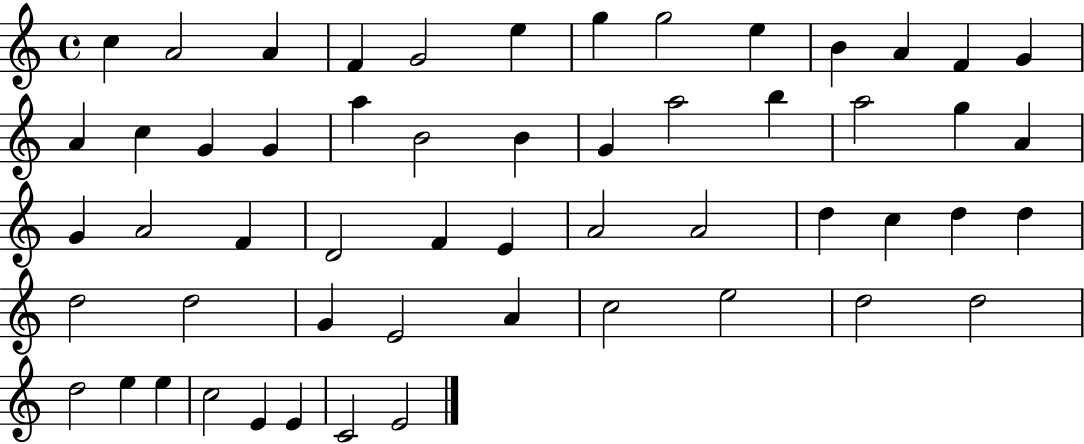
{
  \clef treble
  \time 4/4
  \defaultTimeSignature
  \key c \major
  c''4 a'2 a'4 | f'4 g'2 e''4 | g''4 g''2 e''4 | b'4 a'4 f'4 g'4 | \break a'4 c''4 g'4 g'4 | a''4 b'2 b'4 | g'4 a''2 b''4 | a''2 g''4 a'4 | \break g'4 a'2 f'4 | d'2 f'4 e'4 | a'2 a'2 | d''4 c''4 d''4 d''4 | \break d''2 d''2 | g'4 e'2 a'4 | c''2 e''2 | d''2 d''2 | \break d''2 e''4 e''4 | c''2 e'4 e'4 | c'2 e'2 | \bar "|."
}